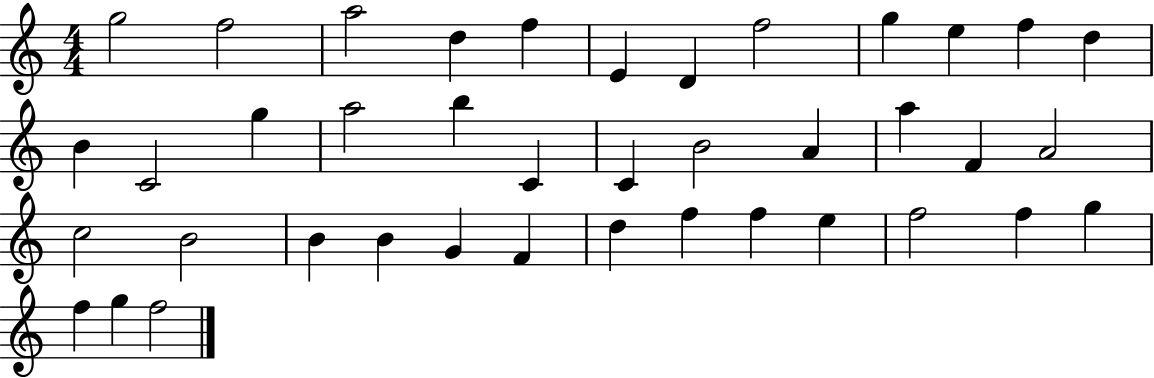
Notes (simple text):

G5/h F5/h A5/h D5/q F5/q E4/q D4/q F5/h G5/q E5/q F5/q D5/q B4/q C4/h G5/q A5/h B5/q C4/q C4/q B4/h A4/q A5/q F4/q A4/h C5/h B4/h B4/q B4/q G4/q F4/q D5/q F5/q F5/q E5/q F5/h F5/q G5/q F5/q G5/q F5/h